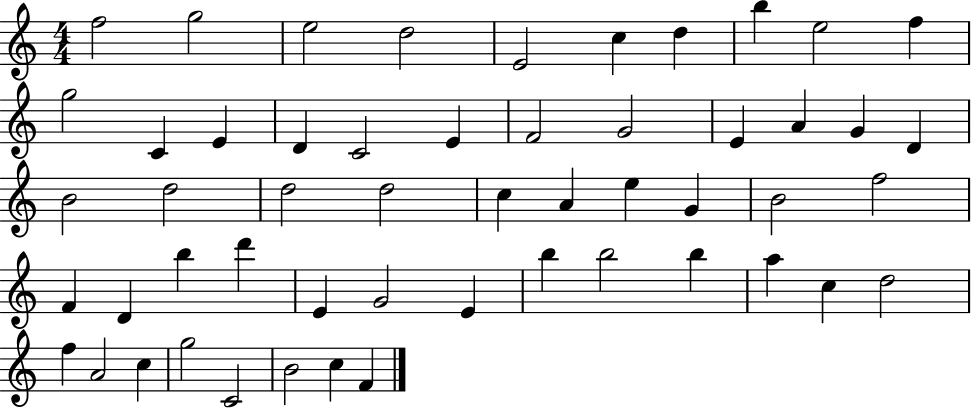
F5/h G5/h E5/h D5/h E4/h C5/q D5/q B5/q E5/h F5/q G5/h C4/q E4/q D4/q C4/h E4/q F4/h G4/h E4/q A4/q G4/q D4/q B4/h D5/h D5/h D5/h C5/q A4/q E5/q G4/q B4/h F5/h F4/q D4/q B5/q D6/q E4/q G4/h E4/q B5/q B5/h B5/q A5/q C5/q D5/h F5/q A4/h C5/q G5/h C4/h B4/h C5/q F4/q